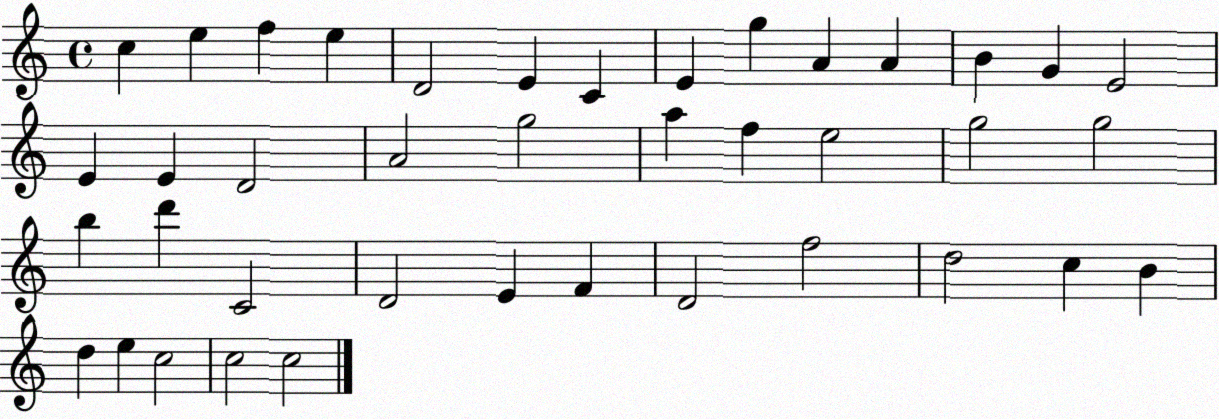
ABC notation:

X:1
T:
M:C
L:1/8
K:C
c2 e2 f2 e2 | D4 E2 C2 | E2 g2 A2 A2 | B2 G2 E4 |
E2 E2 D4 | A4 g4 | a2 f2 e4 | g4 g4 |
b2 d'2 C4 | D4 E2 F2 | D4 f4 | d4 c2 B2 |
d2 e2 c4 | c4 c4 |]